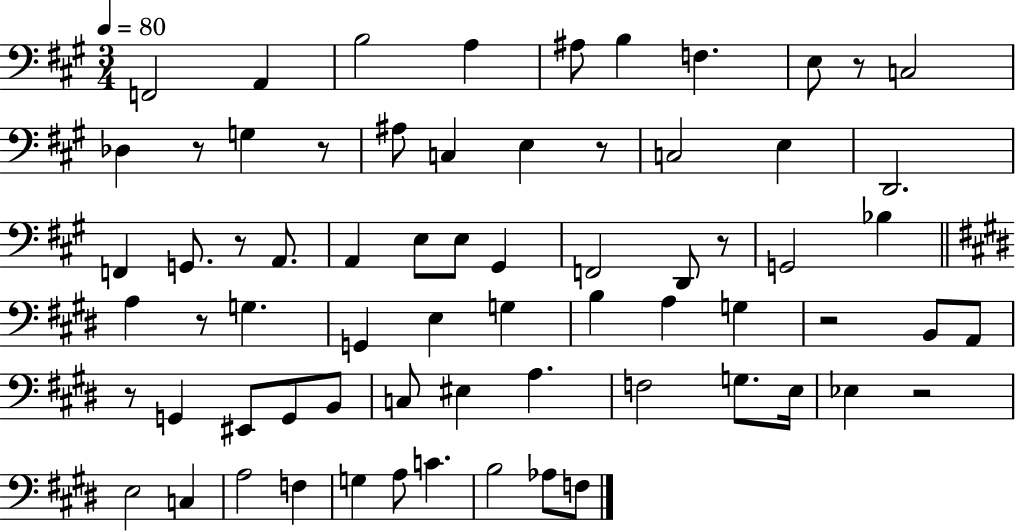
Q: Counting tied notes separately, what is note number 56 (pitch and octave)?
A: C4